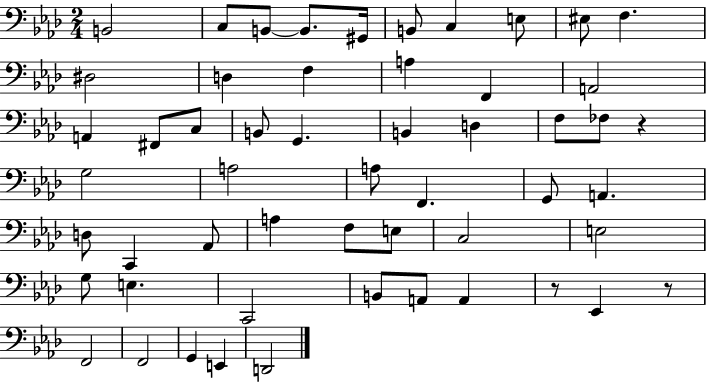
B2/h C3/e B2/e B2/e. G#2/s B2/e C3/q E3/e E#3/e F3/q. D#3/h D3/q F3/q A3/q F2/q A2/h A2/q F#2/e C3/e B2/e G2/q. B2/q D3/q F3/e Fb3/e R/q G3/h A3/h A3/e F2/q. G2/e A2/q. D3/e C2/q Ab2/e A3/q F3/e E3/e C3/h E3/h G3/e E3/q. C2/h B2/e A2/e A2/q R/e Eb2/q R/e F2/h F2/h G2/q E2/q D2/h